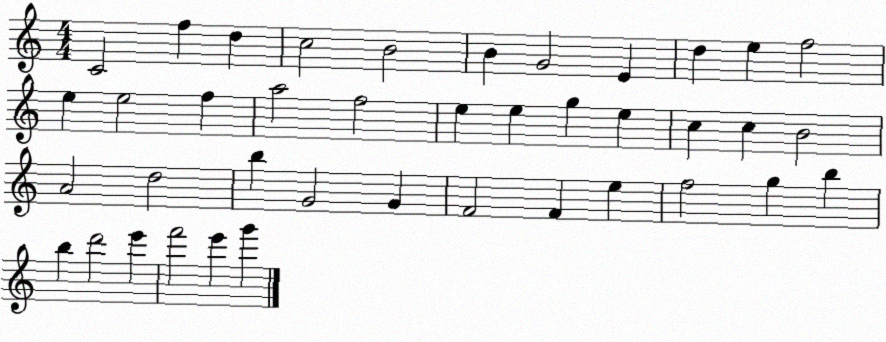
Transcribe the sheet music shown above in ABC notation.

X:1
T:
M:4/4
L:1/8
K:C
C4 f2 d2 | c4 B4 | B2 G4 E2 | d2 e2 f4 |
e2 e4 f2 | a4 f4 | e2 e2 g2 e2 | c2 c2 B4 |
A4 d4 | b2 G4 G2 | F4 F2 e2 | f4 g2 b2 |
b2 d'4 e'2 | f'4 e'2 g'2 |]